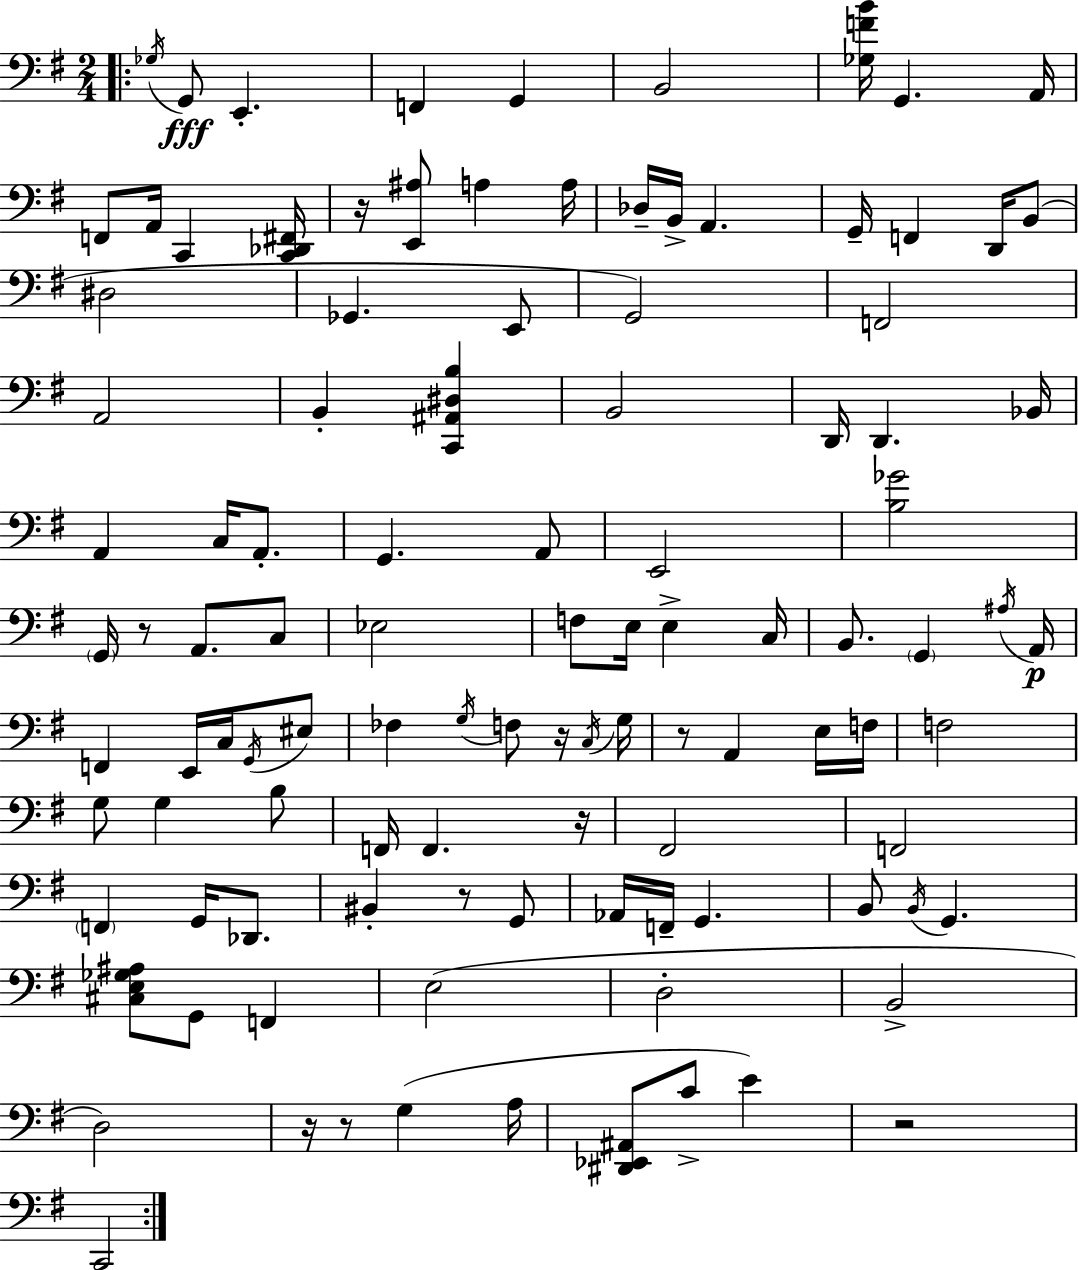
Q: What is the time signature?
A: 2/4